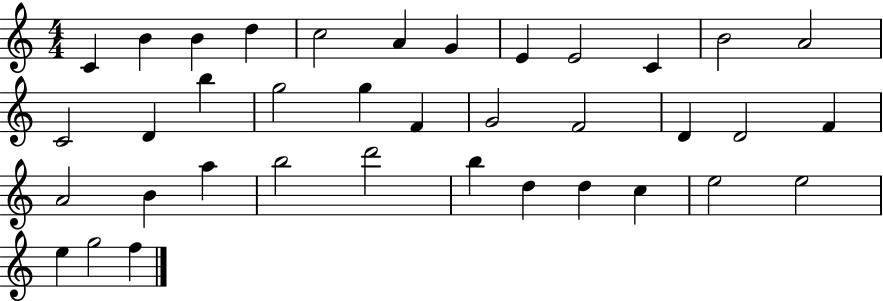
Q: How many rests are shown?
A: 0